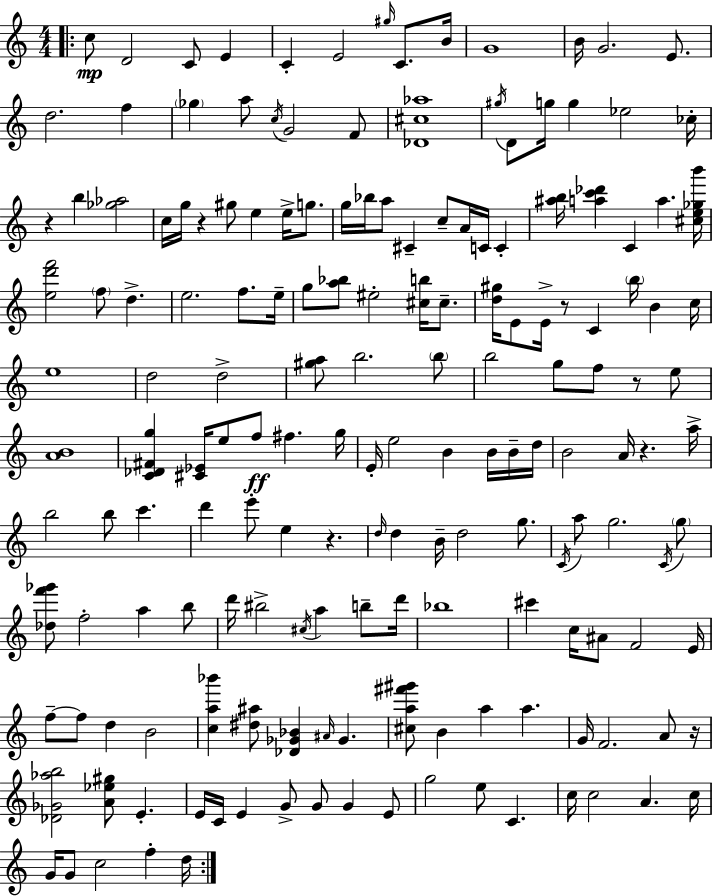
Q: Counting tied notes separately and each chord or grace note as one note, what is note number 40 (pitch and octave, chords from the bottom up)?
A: C5